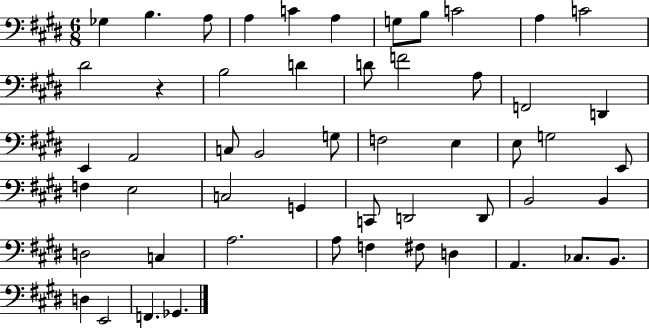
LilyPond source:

{
  \clef bass
  \numericTimeSignature
  \time 6/8
  \key e \major
  ges4 b4. a8 | a4 c'4 a4 | g8 b8 c'2 | a4 c'2 | \break dis'2 r4 | b2 d'4 | d'8 f'2 a8 | f,2 d,4 | \break e,4 a,2 | c8 b,2 g8 | f2 e4 | e8 g2 e,8 | \break f4 e2 | c2 g,4 | c,8 d,2 d,8 | b,2 b,4 | \break d2 c4 | a2. | a8 f4 fis8 d4 | a,4. ces8. b,8. | \break d4 e,2 | f,4. ges,4. | \bar "|."
}